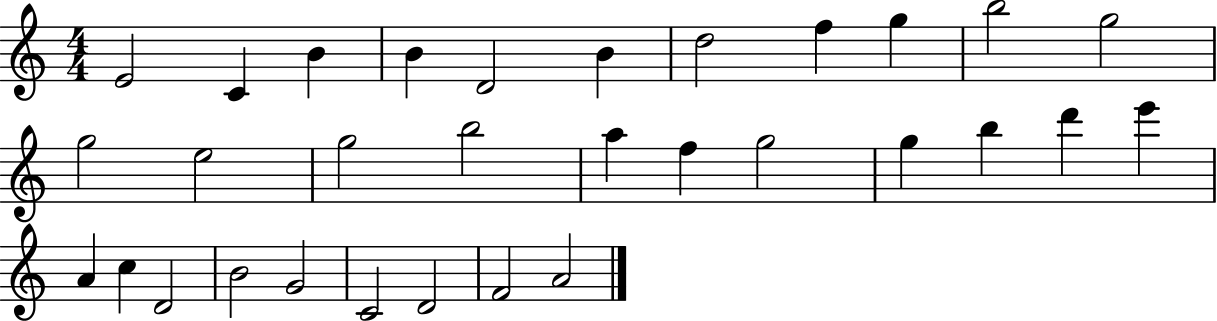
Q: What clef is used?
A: treble